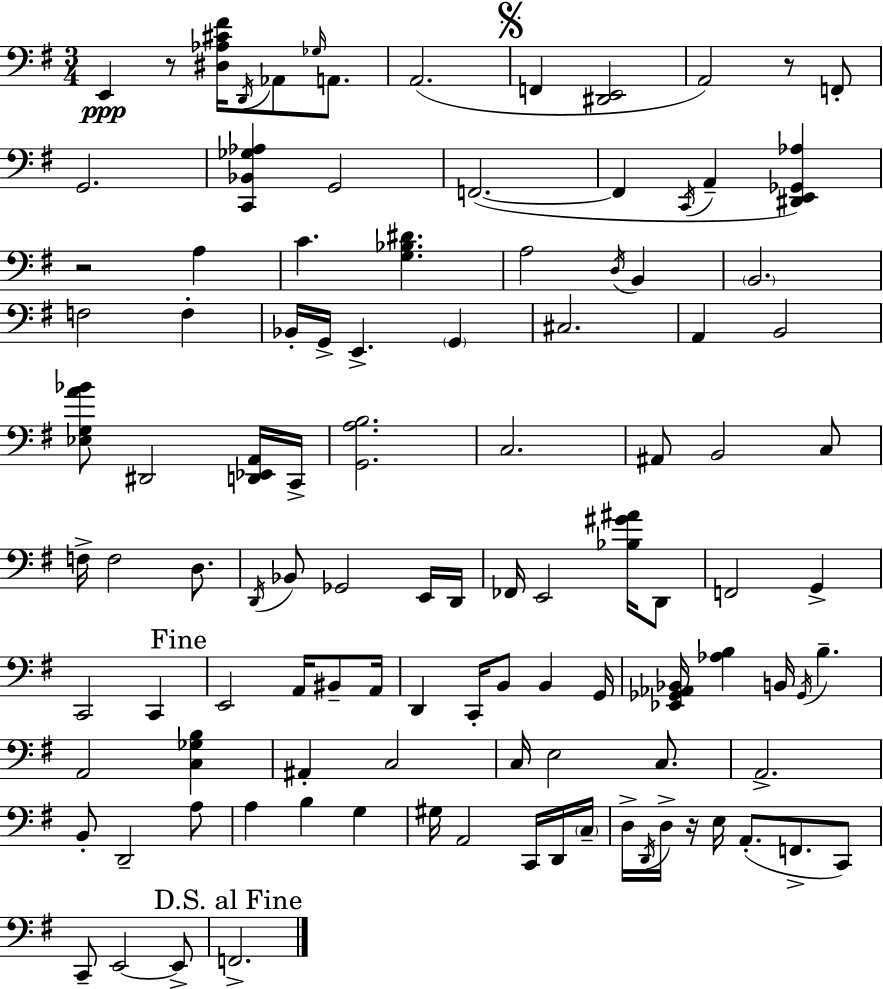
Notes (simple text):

E2/q R/e [D#3,Ab3,C#4,F#4]/s {D2/s} Ab2/e {Gb3/s} A2/e. A2/h. F2/q [D#2,E2]/h A2/h R/e F2/e G2/h. [C2,Bb2,Gb3,Ab3]/q G2/h F2/h. F2/q {C2/s} A2/q [D#2,E2,Gb2,Ab3]/q R/h A3/q C4/q. [G3,Bb3,D#4]/q. A3/h {D3/s} B2/q B2/h. F3/h F3/q Bb2/s G2/s E2/q. G2/q C#3/h. A2/q B2/h [Eb3,G3,A4,Bb4]/e D#2/h [D2,Eb2,A2]/s C2/s [G2,A3,B3]/h. C3/h. A#2/e B2/h C3/e F3/s F3/h D3/e. {D2/s} Bb2/e Gb2/h E2/s D2/s Fb2/s E2/h [Bb3,G#4,A#4]/s D2/e F2/h G2/q C2/h C2/q E2/h A2/s B#2/e A2/s D2/q C2/s B2/e B2/q G2/s [Eb2,Gb2,Ab2,Bb2]/s [Ab3,B3]/q B2/s {Gb2/s} B3/q. A2/h [C3,Gb3,B3]/q A#2/q C3/h C3/s E3/h C3/e. A2/h. B2/e D2/h A3/e A3/q B3/q G3/q G#3/s A2/h C2/s D2/s C3/s D3/s {D2/s} D3/s R/s E3/s A2/e. F2/e. C2/e C2/e E2/h E2/e F2/h.